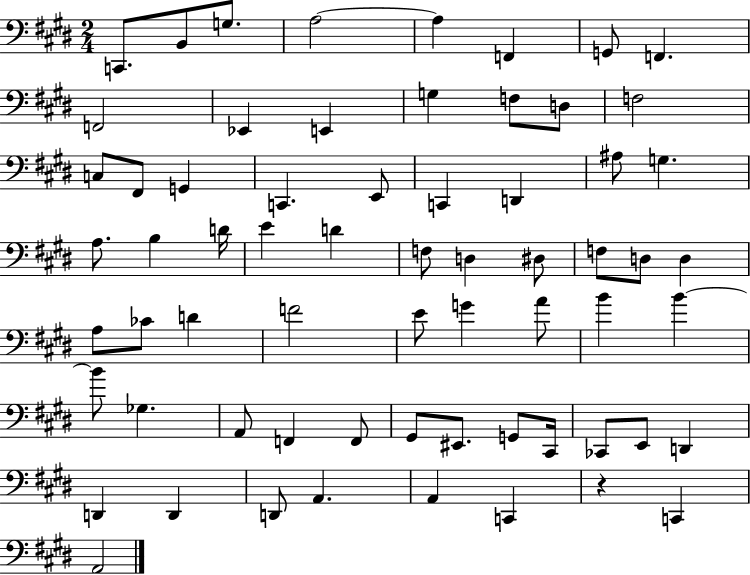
C2/e. B2/e G3/e. A3/h A3/q F2/q G2/e F2/q. F2/h Eb2/q E2/q G3/q F3/e D3/e F3/h C3/e F#2/e G2/q C2/q. E2/e C2/q D2/q A#3/e G3/q. A3/e. B3/q D4/s E4/q D4/q F3/e D3/q D#3/e F3/e D3/e D3/q A3/e Cb4/e D4/q F4/h E4/e G4/q A4/e B4/q B4/q B4/e Gb3/q. A2/e F2/q F2/e G#2/e E#2/e. G2/e C#2/s Cb2/e E2/e D2/q D2/q D2/q D2/e A2/q. A2/q C2/q R/q C2/q A2/h